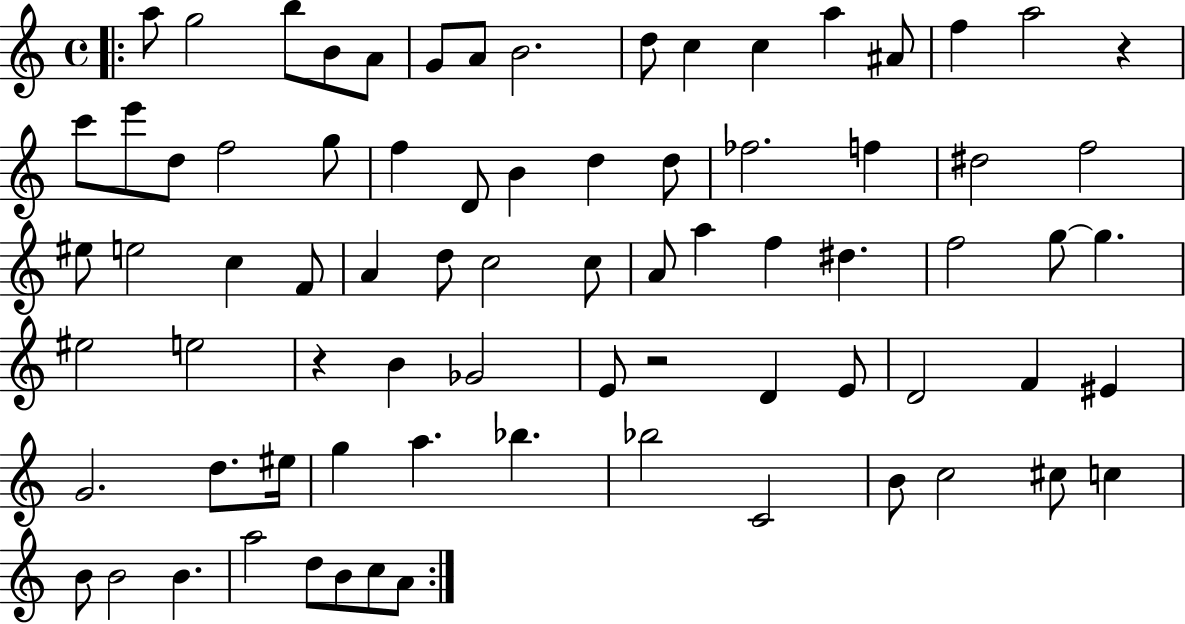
X:1
T:
M:C
L:1/8
K:C
|: a g4 b B A | G A B6 | d c2 c2 a2 ^A | f2 a4 z2 |
c' e' d f4 g | f2 D B2 d2 d | _f6 =f2 | ^d4 f4 |
^e =e4 c2 F | A2 d c4 c | A a2 f2 ^d3 | f4 g- g3 |
^e4 =e4 | z2 B2 _G4 | E z4 D2 E | D4 F2 ^E2 |
G6 d3/2 ^e/2 | g2 a3 _b3 | _b4 C4 | B c4 ^c =c2 |
B B4 B3 | a4 d B c A :|